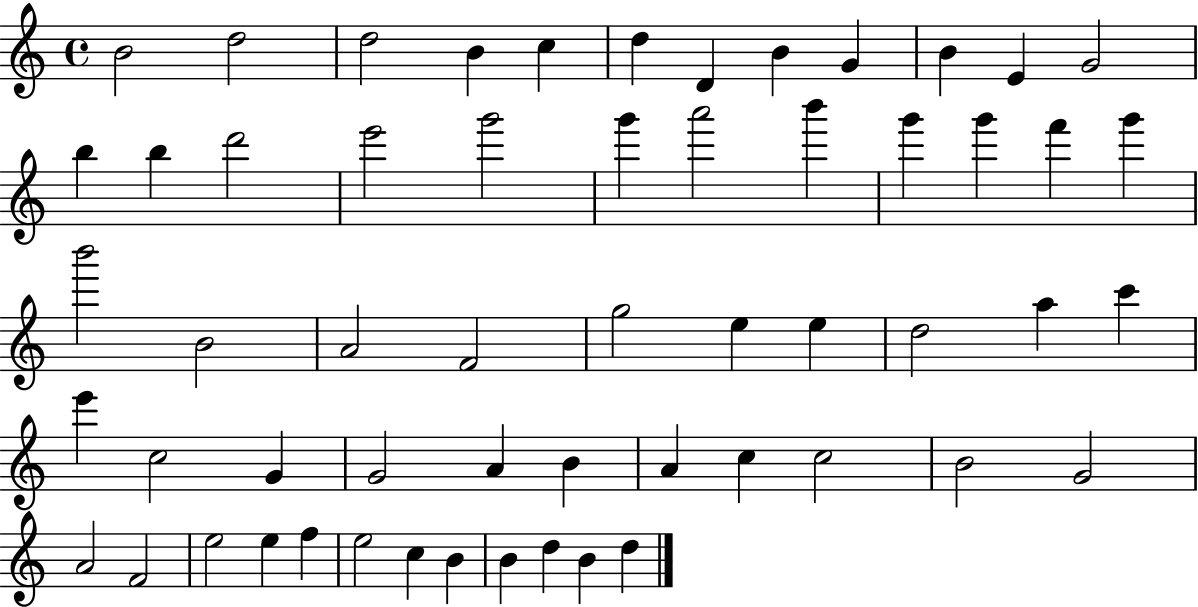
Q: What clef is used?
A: treble